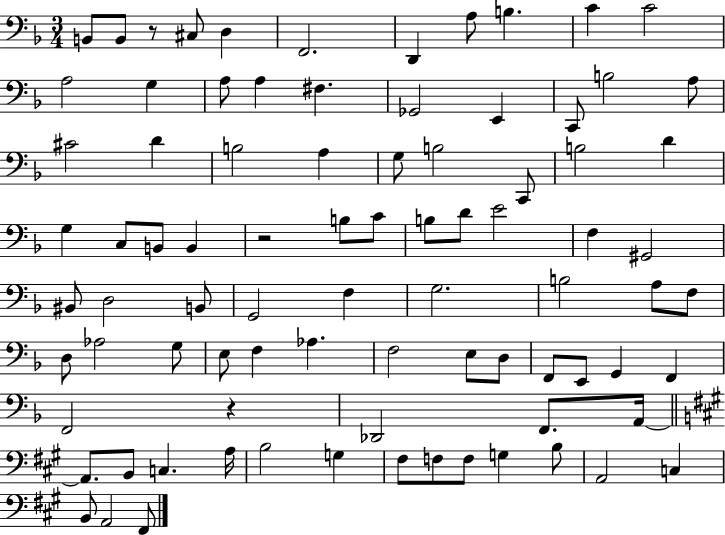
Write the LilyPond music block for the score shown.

{
  \clef bass
  \numericTimeSignature
  \time 3/4
  \key f \major
  b,8 b,8 r8 cis8 d4 | f,2. | d,4 a8 b4. | c'4 c'2 | \break a2 g4 | a8 a4 fis4. | ges,2 e,4 | c,8 b2 a8 | \break cis'2 d'4 | b2 a4 | g8 b2 c,8 | b2 d'4 | \break g4 c8 b,8 b,4 | r2 b8 c'8 | b8 d'8 e'2 | f4 gis,2 | \break bis,8 d2 b,8 | g,2 f4 | g2. | b2 a8 f8 | \break d8 aes2 g8 | e8 f4 aes4. | f2 e8 d8 | f,8 e,8 g,4 f,4 | \break f,2 r4 | des,2 f,8. a,16~ | \bar "||" \break \key a \major a,8. b,8 c4. a16 | b2 g4 | fis8 f8 f8 g4 b8 | a,2 c4 | \break b,8 a,2 fis,8 | \bar "|."
}